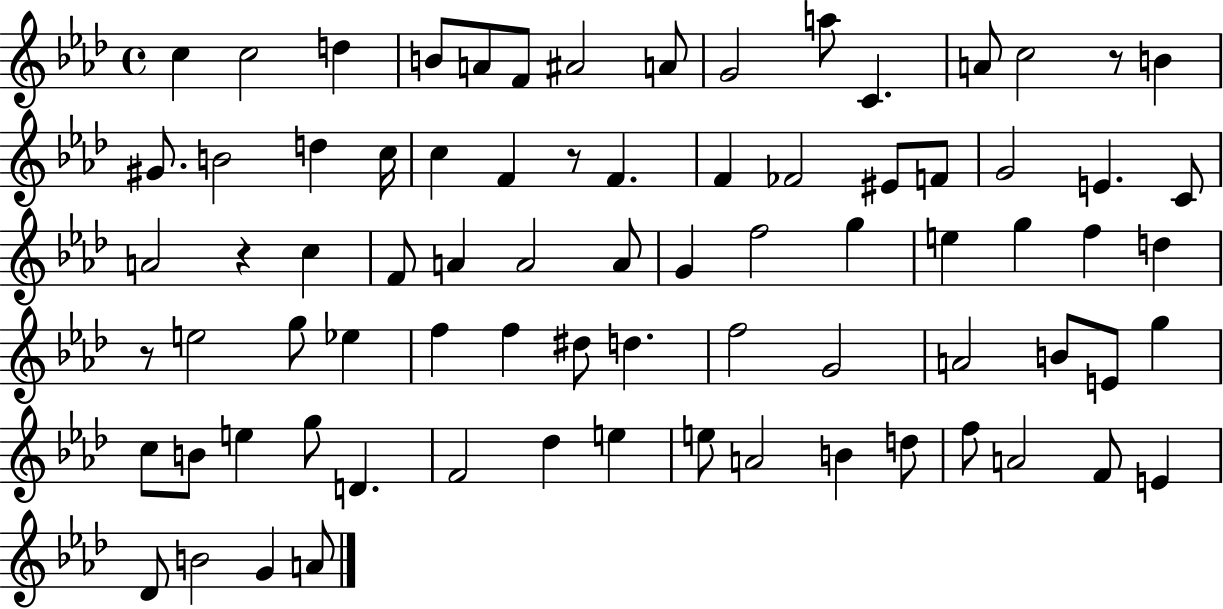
X:1
T:
M:C
L:1/8
K:Ab
c2 c4 =d2 | =B =A F ^A4 =A | G4 =a C3 | =A c4 z =B2 |
^G3/2 =B4 =d2 c/2 | c2 F2 z F3 | F2 _F4 ^E =F | G4 =E3 C |
=A4 z2 c2 | F =A2 =A4 =A | G2 f4 g2 | =e2 g2 f2 =d2 |
z =e4 g _e2 | f2 f2 ^d =d3 | f4 G4 | =A4 =B =E g2 |
c =B =e2 g =D3 | F4 d2 =e2 | =e =A4 =B2 =d | f =A4 F =E2 |
D =B4 G2 =A |]